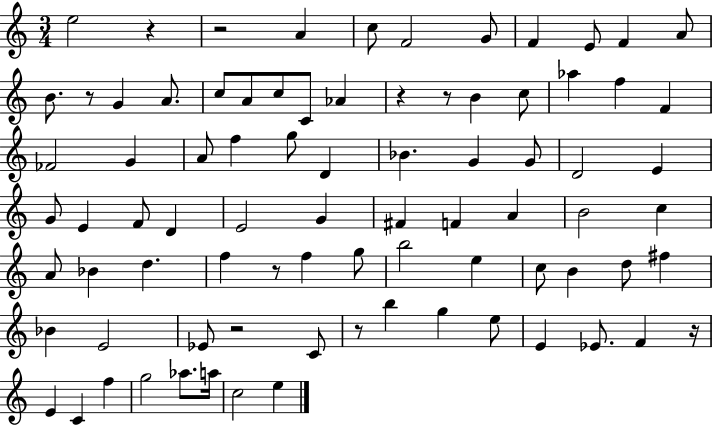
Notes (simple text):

E5/h R/q R/h A4/q C5/e F4/h G4/e F4/q E4/e F4/q A4/e B4/e. R/e G4/q A4/e. C5/e A4/e C5/e C4/e Ab4/q R/q R/e B4/q C5/e Ab5/q F5/q F4/q Fb4/h G4/q A4/e F5/q G5/e D4/q Bb4/q. G4/q G4/e D4/h E4/q G4/e E4/q F4/e D4/q E4/h G4/q F#4/q F4/q A4/q B4/h C5/q A4/e Bb4/q D5/q. F5/q R/e F5/q G5/e B5/h E5/q C5/e B4/q D5/e F#5/q Bb4/q E4/h Eb4/e R/h C4/e R/e B5/q G5/q E5/e E4/q Eb4/e. F4/q R/s E4/q C4/q F5/q G5/h Ab5/e. A5/s C5/h E5/q